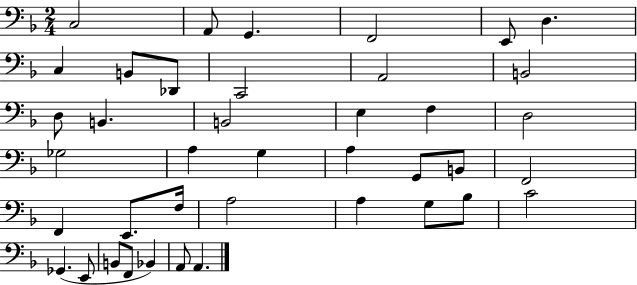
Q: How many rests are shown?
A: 0